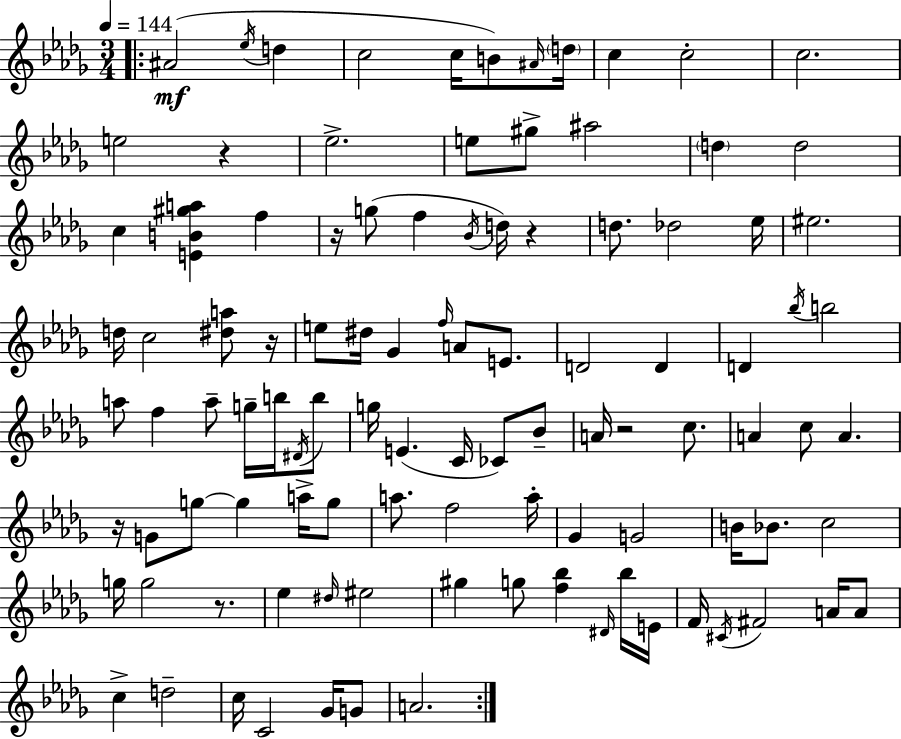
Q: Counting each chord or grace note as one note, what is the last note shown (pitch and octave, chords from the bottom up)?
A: A4